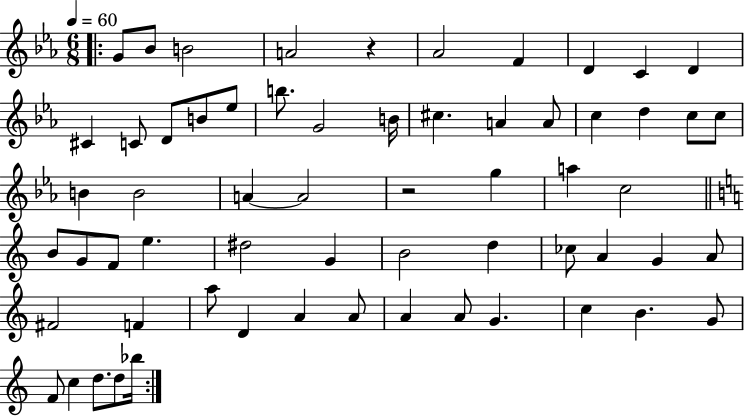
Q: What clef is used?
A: treble